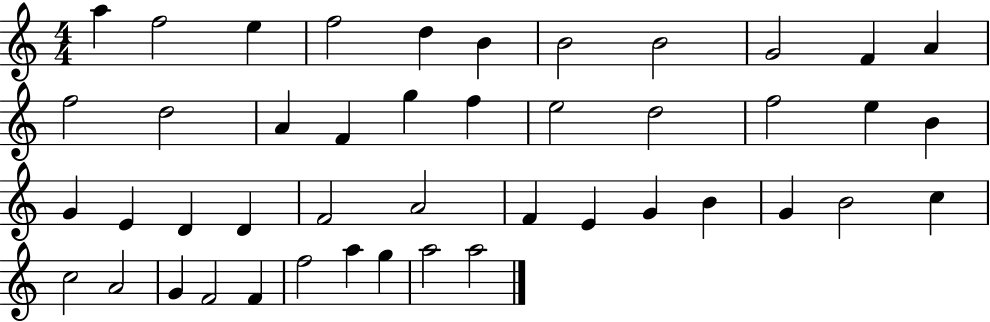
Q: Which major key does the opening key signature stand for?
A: C major